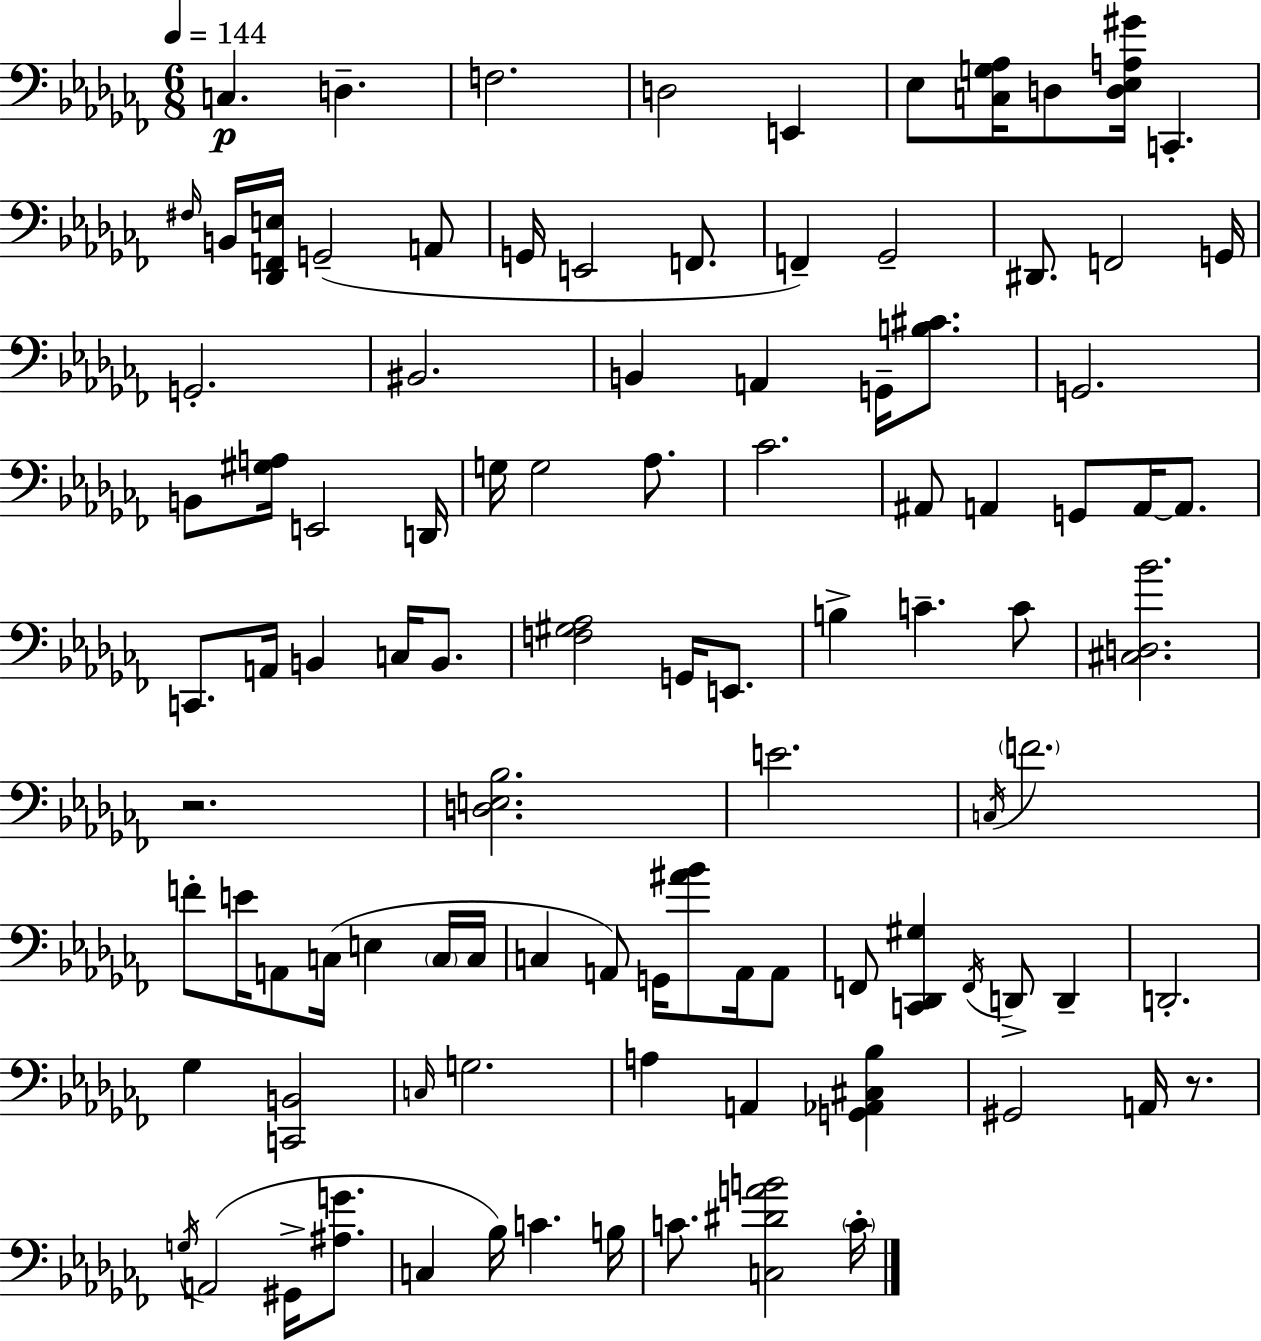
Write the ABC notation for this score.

X:1
T:
M:6/8
L:1/8
Q:1/4=144
K:Abm clef=bass
!p!=C,3 !tenuto!=D,3 | =F,6 | =D,4 =E,,2 | E, [=C,=G,A,]/2 =D, [=D,E,=A,^G]/2 .=C,,3 |
{^F,/2} =B,,/2 [D,,=F,,=E,]/2 (!tenuto!=G,,4 =A,, | =G,,/2 =E,,4 =F,,3/2 | !tenuto!=F,,2) !tenuto!G,,4 | ^D,,3/2 =F,,4 =G,,/2 |
.=G,,6 | ^B,,6 | =B,,2 =A,,2 !tenuto!=G,,/2 [=B,^C]3/2 | =G,,6 |
=B,, [^G,=A,]/2 =E,,4 =D,,/2 | =G,/2 =G,4 A,3/2 | C6 | ^A,, =A,,2 =G,, =A,,/2- =A,,3/2 |
=C,,3/2 =A,,/2 =B,,2 =C,/2 =B,,3/2 | [=F,^G,A,]4 =G,,/2 =E,,3/2 | !accent!=B,2 !tenuto!=C3 =C | [^C,=D,B]6 |
z6 | [=D,=E,B,]6 | =E6 | {/=C,/2} =F6 |
.=F =E/2 =A,, (=C,/2 =E,2 =C,/2 =C,/2 | =C,2 =A,,) =G,,/2 [^AB] =A,,/2 =A,, | =F,, [=C,,D,,^G,]2 {/=F,,/2} !accent!=D,, !tenuto!=D,,2 | .=D,,6 |
G,2 [=C,,=B,,]4 | {=C,/2} =G,6 | =A,2 =A,,2 [=G,,_A,,^C,B,]2 | ^G,,4 =A,,/2 z3/2 |
{/=G,/2} (=A,,4 !accent!^G,,/2 [^A,=G]3/2 | =C,2 B,/2) =C3 =B,/2 | =C3/2 [=C,^D=A=B]4 .=C/2 |]